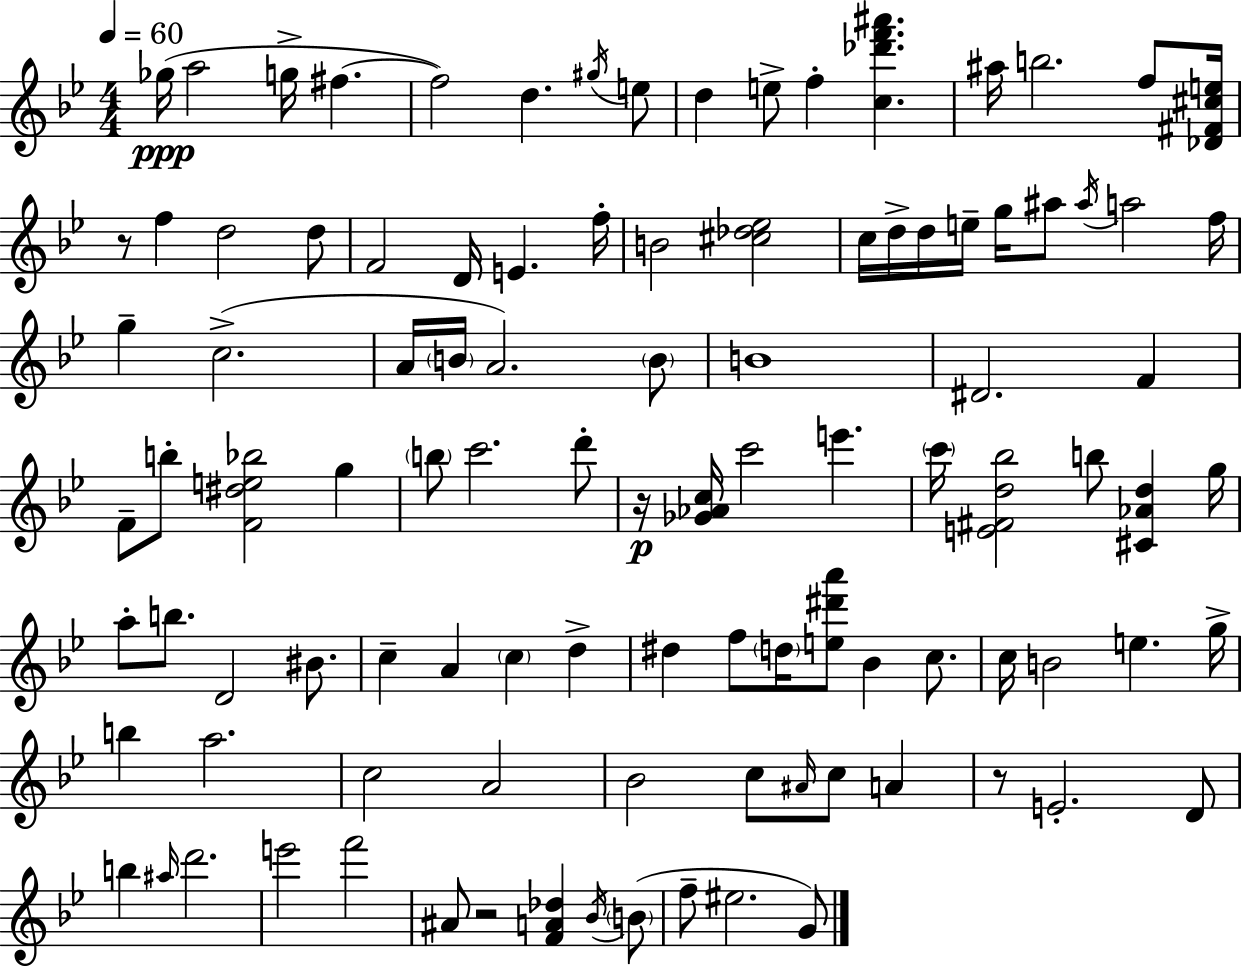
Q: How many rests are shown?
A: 4